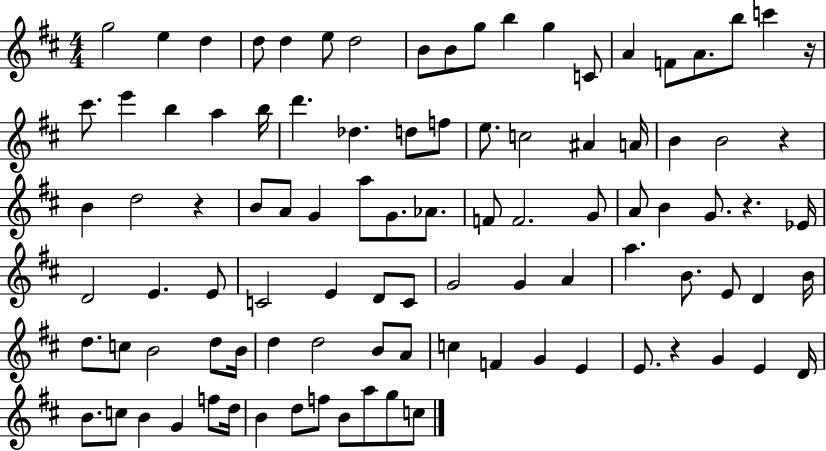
{
  \clef treble
  \numericTimeSignature
  \time 4/4
  \key d \major
  g''2 e''4 d''4 | d''8 d''4 e''8 d''2 | b'8 b'8 g''8 b''4 g''4 c'8 | a'4 f'8 a'8. b''8 c'''4 r16 | \break cis'''8. e'''4 b''4 a''4 b''16 | d'''4. des''4. d''8 f''8 | e''8. c''2 ais'4 a'16 | b'4 b'2 r4 | \break b'4 d''2 r4 | b'8 a'8 g'4 a''8 g'8. aes'8. | f'8 f'2. g'8 | a'8 b'4 g'8. r4. ees'16 | \break d'2 e'4. e'8 | c'2 e'4 d'8 c'8 | g'2 g'4 a'4 | a''4. b'8. e'8 d'4 b'16 | \break d''8. c''8 b'2 d''8 b'16 | d''4 d''2 b'8 a'8 | c''4 f'4 g'4 e'4 | e'8. r4 g'4 e'4 d'16 | \break b'8. c''8 b'4 g'4 f''8 d''16 | b'4 d''8 f''8 b'8 a''8 g''8 c''8 | \bar "|."
}